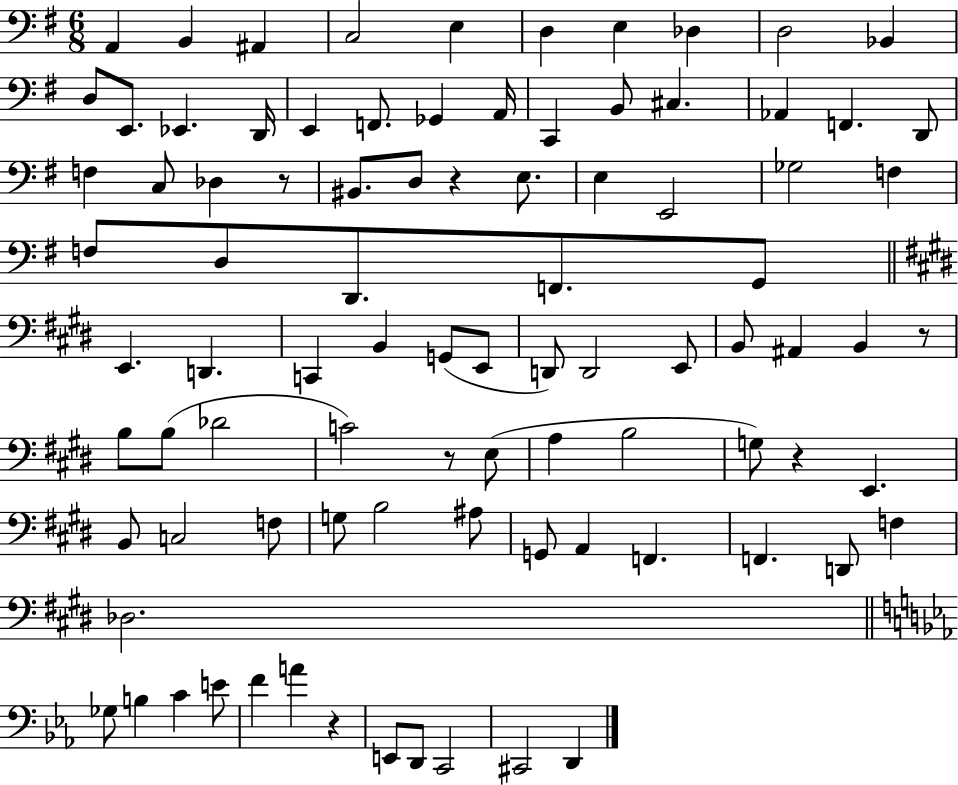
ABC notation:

X:1
T:
M:6/8
L:1/8
K:G clef=bass
A,,2 B,,2 ^A,,2 | C,4 E,2 | D,2 E,2 _D,2 | D,4 _B,,2 |
D, E,,3/2 _E,,3 D,,/2 | E,,2 =F,,3/2 _G,,2 A,,/2 | C,,2 B,, ^C,3 | _A,,2 =F,,3 D,, |
=F,2 C, _D,2 z | ^B,,3/2 D, z2 E,3/2 | E,2 E,,4 | _G,4 =F,2 |
=F, D, D,,3/2 =F,,3/2 G,, ||
K:E clef=bass
E,,3 =D,,3 | =C,,2 B,,2 (=G,, E,, | =D,,) =D,,4 E,, | B,, ^A,,2 B,,2 z |
B, (B, _D4 | =C4) z (E, | A,2 B,4 | =G,) z2 E,,3 |
B,, =C,4 =F, | =G, B,4 ^A, | =G,, A,,2 =F,,3 | =F,,3 =D,, =F,2 |
_D,6 ||
K:Eb clef=bass
_G, =B,2 C2 =E | F2 =A2 z2 | =E,, D,, C,,4 | ^C,,4 D,,2 |]